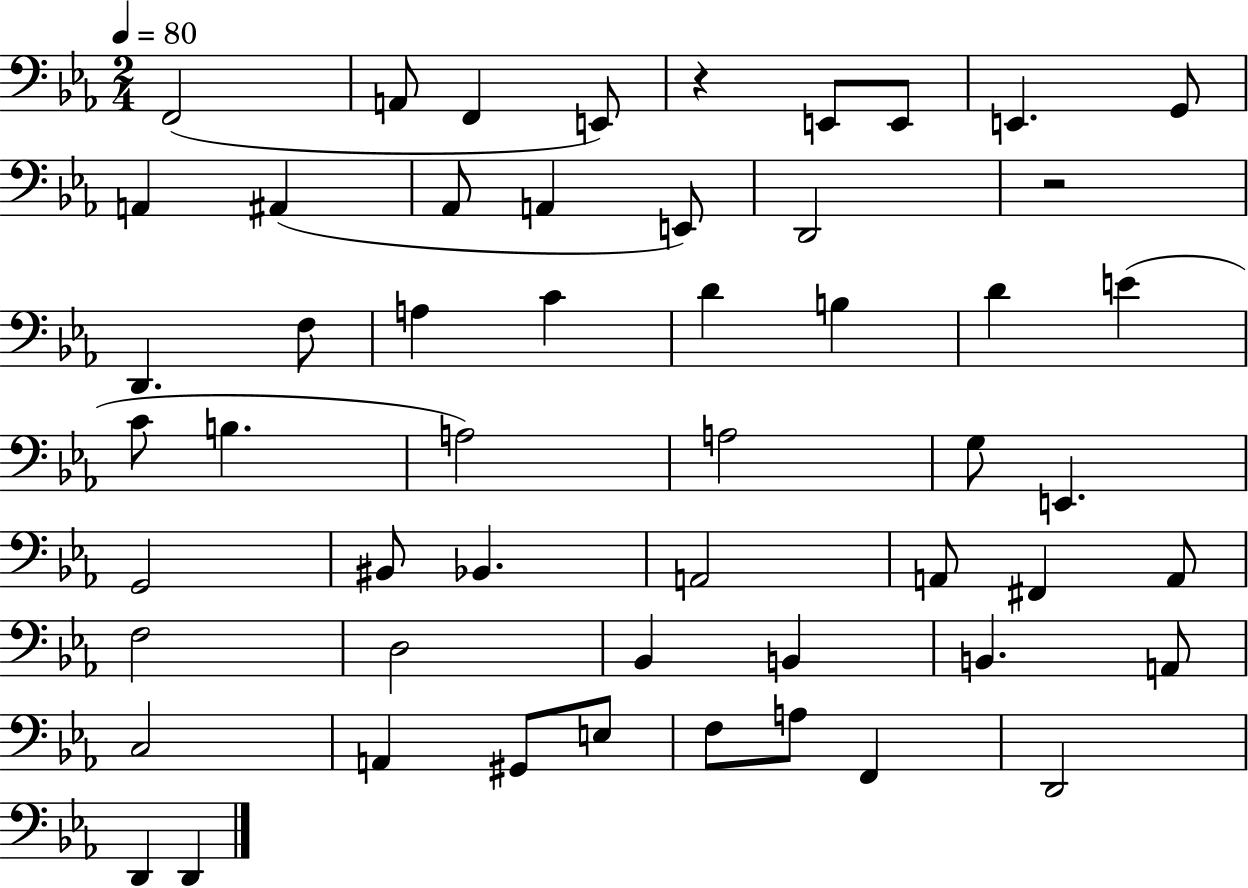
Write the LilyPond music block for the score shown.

{
  \clef bass
  \numericTimeSignature
  \time 2/4
  \key ees \major
  \tempo 4 = 80
  f,2( | a,8 f,4 e,8) | r4 e,8 e,8 | e,4. g,8 | \break a,4 ais,4( | aes,8 a,4 e,8) | d,2 | r2 | \break d,4. f8 | a4 c'4 | d'4 b4 | d'4 e'4( | \break c'8 b4. | a2) | a2 | g8 e,4. | \break g,2 | bis,8 bes,4. | a,2 | a,8 fis,4 a,8 | \break f2 | d2 | bes,4 b,4 | b,4. a,8 | \break c2 | a,4 gis,8 e8 | f8 a8 f,4 | d,2 | \break d,4 d,4 | \bar "|."
}